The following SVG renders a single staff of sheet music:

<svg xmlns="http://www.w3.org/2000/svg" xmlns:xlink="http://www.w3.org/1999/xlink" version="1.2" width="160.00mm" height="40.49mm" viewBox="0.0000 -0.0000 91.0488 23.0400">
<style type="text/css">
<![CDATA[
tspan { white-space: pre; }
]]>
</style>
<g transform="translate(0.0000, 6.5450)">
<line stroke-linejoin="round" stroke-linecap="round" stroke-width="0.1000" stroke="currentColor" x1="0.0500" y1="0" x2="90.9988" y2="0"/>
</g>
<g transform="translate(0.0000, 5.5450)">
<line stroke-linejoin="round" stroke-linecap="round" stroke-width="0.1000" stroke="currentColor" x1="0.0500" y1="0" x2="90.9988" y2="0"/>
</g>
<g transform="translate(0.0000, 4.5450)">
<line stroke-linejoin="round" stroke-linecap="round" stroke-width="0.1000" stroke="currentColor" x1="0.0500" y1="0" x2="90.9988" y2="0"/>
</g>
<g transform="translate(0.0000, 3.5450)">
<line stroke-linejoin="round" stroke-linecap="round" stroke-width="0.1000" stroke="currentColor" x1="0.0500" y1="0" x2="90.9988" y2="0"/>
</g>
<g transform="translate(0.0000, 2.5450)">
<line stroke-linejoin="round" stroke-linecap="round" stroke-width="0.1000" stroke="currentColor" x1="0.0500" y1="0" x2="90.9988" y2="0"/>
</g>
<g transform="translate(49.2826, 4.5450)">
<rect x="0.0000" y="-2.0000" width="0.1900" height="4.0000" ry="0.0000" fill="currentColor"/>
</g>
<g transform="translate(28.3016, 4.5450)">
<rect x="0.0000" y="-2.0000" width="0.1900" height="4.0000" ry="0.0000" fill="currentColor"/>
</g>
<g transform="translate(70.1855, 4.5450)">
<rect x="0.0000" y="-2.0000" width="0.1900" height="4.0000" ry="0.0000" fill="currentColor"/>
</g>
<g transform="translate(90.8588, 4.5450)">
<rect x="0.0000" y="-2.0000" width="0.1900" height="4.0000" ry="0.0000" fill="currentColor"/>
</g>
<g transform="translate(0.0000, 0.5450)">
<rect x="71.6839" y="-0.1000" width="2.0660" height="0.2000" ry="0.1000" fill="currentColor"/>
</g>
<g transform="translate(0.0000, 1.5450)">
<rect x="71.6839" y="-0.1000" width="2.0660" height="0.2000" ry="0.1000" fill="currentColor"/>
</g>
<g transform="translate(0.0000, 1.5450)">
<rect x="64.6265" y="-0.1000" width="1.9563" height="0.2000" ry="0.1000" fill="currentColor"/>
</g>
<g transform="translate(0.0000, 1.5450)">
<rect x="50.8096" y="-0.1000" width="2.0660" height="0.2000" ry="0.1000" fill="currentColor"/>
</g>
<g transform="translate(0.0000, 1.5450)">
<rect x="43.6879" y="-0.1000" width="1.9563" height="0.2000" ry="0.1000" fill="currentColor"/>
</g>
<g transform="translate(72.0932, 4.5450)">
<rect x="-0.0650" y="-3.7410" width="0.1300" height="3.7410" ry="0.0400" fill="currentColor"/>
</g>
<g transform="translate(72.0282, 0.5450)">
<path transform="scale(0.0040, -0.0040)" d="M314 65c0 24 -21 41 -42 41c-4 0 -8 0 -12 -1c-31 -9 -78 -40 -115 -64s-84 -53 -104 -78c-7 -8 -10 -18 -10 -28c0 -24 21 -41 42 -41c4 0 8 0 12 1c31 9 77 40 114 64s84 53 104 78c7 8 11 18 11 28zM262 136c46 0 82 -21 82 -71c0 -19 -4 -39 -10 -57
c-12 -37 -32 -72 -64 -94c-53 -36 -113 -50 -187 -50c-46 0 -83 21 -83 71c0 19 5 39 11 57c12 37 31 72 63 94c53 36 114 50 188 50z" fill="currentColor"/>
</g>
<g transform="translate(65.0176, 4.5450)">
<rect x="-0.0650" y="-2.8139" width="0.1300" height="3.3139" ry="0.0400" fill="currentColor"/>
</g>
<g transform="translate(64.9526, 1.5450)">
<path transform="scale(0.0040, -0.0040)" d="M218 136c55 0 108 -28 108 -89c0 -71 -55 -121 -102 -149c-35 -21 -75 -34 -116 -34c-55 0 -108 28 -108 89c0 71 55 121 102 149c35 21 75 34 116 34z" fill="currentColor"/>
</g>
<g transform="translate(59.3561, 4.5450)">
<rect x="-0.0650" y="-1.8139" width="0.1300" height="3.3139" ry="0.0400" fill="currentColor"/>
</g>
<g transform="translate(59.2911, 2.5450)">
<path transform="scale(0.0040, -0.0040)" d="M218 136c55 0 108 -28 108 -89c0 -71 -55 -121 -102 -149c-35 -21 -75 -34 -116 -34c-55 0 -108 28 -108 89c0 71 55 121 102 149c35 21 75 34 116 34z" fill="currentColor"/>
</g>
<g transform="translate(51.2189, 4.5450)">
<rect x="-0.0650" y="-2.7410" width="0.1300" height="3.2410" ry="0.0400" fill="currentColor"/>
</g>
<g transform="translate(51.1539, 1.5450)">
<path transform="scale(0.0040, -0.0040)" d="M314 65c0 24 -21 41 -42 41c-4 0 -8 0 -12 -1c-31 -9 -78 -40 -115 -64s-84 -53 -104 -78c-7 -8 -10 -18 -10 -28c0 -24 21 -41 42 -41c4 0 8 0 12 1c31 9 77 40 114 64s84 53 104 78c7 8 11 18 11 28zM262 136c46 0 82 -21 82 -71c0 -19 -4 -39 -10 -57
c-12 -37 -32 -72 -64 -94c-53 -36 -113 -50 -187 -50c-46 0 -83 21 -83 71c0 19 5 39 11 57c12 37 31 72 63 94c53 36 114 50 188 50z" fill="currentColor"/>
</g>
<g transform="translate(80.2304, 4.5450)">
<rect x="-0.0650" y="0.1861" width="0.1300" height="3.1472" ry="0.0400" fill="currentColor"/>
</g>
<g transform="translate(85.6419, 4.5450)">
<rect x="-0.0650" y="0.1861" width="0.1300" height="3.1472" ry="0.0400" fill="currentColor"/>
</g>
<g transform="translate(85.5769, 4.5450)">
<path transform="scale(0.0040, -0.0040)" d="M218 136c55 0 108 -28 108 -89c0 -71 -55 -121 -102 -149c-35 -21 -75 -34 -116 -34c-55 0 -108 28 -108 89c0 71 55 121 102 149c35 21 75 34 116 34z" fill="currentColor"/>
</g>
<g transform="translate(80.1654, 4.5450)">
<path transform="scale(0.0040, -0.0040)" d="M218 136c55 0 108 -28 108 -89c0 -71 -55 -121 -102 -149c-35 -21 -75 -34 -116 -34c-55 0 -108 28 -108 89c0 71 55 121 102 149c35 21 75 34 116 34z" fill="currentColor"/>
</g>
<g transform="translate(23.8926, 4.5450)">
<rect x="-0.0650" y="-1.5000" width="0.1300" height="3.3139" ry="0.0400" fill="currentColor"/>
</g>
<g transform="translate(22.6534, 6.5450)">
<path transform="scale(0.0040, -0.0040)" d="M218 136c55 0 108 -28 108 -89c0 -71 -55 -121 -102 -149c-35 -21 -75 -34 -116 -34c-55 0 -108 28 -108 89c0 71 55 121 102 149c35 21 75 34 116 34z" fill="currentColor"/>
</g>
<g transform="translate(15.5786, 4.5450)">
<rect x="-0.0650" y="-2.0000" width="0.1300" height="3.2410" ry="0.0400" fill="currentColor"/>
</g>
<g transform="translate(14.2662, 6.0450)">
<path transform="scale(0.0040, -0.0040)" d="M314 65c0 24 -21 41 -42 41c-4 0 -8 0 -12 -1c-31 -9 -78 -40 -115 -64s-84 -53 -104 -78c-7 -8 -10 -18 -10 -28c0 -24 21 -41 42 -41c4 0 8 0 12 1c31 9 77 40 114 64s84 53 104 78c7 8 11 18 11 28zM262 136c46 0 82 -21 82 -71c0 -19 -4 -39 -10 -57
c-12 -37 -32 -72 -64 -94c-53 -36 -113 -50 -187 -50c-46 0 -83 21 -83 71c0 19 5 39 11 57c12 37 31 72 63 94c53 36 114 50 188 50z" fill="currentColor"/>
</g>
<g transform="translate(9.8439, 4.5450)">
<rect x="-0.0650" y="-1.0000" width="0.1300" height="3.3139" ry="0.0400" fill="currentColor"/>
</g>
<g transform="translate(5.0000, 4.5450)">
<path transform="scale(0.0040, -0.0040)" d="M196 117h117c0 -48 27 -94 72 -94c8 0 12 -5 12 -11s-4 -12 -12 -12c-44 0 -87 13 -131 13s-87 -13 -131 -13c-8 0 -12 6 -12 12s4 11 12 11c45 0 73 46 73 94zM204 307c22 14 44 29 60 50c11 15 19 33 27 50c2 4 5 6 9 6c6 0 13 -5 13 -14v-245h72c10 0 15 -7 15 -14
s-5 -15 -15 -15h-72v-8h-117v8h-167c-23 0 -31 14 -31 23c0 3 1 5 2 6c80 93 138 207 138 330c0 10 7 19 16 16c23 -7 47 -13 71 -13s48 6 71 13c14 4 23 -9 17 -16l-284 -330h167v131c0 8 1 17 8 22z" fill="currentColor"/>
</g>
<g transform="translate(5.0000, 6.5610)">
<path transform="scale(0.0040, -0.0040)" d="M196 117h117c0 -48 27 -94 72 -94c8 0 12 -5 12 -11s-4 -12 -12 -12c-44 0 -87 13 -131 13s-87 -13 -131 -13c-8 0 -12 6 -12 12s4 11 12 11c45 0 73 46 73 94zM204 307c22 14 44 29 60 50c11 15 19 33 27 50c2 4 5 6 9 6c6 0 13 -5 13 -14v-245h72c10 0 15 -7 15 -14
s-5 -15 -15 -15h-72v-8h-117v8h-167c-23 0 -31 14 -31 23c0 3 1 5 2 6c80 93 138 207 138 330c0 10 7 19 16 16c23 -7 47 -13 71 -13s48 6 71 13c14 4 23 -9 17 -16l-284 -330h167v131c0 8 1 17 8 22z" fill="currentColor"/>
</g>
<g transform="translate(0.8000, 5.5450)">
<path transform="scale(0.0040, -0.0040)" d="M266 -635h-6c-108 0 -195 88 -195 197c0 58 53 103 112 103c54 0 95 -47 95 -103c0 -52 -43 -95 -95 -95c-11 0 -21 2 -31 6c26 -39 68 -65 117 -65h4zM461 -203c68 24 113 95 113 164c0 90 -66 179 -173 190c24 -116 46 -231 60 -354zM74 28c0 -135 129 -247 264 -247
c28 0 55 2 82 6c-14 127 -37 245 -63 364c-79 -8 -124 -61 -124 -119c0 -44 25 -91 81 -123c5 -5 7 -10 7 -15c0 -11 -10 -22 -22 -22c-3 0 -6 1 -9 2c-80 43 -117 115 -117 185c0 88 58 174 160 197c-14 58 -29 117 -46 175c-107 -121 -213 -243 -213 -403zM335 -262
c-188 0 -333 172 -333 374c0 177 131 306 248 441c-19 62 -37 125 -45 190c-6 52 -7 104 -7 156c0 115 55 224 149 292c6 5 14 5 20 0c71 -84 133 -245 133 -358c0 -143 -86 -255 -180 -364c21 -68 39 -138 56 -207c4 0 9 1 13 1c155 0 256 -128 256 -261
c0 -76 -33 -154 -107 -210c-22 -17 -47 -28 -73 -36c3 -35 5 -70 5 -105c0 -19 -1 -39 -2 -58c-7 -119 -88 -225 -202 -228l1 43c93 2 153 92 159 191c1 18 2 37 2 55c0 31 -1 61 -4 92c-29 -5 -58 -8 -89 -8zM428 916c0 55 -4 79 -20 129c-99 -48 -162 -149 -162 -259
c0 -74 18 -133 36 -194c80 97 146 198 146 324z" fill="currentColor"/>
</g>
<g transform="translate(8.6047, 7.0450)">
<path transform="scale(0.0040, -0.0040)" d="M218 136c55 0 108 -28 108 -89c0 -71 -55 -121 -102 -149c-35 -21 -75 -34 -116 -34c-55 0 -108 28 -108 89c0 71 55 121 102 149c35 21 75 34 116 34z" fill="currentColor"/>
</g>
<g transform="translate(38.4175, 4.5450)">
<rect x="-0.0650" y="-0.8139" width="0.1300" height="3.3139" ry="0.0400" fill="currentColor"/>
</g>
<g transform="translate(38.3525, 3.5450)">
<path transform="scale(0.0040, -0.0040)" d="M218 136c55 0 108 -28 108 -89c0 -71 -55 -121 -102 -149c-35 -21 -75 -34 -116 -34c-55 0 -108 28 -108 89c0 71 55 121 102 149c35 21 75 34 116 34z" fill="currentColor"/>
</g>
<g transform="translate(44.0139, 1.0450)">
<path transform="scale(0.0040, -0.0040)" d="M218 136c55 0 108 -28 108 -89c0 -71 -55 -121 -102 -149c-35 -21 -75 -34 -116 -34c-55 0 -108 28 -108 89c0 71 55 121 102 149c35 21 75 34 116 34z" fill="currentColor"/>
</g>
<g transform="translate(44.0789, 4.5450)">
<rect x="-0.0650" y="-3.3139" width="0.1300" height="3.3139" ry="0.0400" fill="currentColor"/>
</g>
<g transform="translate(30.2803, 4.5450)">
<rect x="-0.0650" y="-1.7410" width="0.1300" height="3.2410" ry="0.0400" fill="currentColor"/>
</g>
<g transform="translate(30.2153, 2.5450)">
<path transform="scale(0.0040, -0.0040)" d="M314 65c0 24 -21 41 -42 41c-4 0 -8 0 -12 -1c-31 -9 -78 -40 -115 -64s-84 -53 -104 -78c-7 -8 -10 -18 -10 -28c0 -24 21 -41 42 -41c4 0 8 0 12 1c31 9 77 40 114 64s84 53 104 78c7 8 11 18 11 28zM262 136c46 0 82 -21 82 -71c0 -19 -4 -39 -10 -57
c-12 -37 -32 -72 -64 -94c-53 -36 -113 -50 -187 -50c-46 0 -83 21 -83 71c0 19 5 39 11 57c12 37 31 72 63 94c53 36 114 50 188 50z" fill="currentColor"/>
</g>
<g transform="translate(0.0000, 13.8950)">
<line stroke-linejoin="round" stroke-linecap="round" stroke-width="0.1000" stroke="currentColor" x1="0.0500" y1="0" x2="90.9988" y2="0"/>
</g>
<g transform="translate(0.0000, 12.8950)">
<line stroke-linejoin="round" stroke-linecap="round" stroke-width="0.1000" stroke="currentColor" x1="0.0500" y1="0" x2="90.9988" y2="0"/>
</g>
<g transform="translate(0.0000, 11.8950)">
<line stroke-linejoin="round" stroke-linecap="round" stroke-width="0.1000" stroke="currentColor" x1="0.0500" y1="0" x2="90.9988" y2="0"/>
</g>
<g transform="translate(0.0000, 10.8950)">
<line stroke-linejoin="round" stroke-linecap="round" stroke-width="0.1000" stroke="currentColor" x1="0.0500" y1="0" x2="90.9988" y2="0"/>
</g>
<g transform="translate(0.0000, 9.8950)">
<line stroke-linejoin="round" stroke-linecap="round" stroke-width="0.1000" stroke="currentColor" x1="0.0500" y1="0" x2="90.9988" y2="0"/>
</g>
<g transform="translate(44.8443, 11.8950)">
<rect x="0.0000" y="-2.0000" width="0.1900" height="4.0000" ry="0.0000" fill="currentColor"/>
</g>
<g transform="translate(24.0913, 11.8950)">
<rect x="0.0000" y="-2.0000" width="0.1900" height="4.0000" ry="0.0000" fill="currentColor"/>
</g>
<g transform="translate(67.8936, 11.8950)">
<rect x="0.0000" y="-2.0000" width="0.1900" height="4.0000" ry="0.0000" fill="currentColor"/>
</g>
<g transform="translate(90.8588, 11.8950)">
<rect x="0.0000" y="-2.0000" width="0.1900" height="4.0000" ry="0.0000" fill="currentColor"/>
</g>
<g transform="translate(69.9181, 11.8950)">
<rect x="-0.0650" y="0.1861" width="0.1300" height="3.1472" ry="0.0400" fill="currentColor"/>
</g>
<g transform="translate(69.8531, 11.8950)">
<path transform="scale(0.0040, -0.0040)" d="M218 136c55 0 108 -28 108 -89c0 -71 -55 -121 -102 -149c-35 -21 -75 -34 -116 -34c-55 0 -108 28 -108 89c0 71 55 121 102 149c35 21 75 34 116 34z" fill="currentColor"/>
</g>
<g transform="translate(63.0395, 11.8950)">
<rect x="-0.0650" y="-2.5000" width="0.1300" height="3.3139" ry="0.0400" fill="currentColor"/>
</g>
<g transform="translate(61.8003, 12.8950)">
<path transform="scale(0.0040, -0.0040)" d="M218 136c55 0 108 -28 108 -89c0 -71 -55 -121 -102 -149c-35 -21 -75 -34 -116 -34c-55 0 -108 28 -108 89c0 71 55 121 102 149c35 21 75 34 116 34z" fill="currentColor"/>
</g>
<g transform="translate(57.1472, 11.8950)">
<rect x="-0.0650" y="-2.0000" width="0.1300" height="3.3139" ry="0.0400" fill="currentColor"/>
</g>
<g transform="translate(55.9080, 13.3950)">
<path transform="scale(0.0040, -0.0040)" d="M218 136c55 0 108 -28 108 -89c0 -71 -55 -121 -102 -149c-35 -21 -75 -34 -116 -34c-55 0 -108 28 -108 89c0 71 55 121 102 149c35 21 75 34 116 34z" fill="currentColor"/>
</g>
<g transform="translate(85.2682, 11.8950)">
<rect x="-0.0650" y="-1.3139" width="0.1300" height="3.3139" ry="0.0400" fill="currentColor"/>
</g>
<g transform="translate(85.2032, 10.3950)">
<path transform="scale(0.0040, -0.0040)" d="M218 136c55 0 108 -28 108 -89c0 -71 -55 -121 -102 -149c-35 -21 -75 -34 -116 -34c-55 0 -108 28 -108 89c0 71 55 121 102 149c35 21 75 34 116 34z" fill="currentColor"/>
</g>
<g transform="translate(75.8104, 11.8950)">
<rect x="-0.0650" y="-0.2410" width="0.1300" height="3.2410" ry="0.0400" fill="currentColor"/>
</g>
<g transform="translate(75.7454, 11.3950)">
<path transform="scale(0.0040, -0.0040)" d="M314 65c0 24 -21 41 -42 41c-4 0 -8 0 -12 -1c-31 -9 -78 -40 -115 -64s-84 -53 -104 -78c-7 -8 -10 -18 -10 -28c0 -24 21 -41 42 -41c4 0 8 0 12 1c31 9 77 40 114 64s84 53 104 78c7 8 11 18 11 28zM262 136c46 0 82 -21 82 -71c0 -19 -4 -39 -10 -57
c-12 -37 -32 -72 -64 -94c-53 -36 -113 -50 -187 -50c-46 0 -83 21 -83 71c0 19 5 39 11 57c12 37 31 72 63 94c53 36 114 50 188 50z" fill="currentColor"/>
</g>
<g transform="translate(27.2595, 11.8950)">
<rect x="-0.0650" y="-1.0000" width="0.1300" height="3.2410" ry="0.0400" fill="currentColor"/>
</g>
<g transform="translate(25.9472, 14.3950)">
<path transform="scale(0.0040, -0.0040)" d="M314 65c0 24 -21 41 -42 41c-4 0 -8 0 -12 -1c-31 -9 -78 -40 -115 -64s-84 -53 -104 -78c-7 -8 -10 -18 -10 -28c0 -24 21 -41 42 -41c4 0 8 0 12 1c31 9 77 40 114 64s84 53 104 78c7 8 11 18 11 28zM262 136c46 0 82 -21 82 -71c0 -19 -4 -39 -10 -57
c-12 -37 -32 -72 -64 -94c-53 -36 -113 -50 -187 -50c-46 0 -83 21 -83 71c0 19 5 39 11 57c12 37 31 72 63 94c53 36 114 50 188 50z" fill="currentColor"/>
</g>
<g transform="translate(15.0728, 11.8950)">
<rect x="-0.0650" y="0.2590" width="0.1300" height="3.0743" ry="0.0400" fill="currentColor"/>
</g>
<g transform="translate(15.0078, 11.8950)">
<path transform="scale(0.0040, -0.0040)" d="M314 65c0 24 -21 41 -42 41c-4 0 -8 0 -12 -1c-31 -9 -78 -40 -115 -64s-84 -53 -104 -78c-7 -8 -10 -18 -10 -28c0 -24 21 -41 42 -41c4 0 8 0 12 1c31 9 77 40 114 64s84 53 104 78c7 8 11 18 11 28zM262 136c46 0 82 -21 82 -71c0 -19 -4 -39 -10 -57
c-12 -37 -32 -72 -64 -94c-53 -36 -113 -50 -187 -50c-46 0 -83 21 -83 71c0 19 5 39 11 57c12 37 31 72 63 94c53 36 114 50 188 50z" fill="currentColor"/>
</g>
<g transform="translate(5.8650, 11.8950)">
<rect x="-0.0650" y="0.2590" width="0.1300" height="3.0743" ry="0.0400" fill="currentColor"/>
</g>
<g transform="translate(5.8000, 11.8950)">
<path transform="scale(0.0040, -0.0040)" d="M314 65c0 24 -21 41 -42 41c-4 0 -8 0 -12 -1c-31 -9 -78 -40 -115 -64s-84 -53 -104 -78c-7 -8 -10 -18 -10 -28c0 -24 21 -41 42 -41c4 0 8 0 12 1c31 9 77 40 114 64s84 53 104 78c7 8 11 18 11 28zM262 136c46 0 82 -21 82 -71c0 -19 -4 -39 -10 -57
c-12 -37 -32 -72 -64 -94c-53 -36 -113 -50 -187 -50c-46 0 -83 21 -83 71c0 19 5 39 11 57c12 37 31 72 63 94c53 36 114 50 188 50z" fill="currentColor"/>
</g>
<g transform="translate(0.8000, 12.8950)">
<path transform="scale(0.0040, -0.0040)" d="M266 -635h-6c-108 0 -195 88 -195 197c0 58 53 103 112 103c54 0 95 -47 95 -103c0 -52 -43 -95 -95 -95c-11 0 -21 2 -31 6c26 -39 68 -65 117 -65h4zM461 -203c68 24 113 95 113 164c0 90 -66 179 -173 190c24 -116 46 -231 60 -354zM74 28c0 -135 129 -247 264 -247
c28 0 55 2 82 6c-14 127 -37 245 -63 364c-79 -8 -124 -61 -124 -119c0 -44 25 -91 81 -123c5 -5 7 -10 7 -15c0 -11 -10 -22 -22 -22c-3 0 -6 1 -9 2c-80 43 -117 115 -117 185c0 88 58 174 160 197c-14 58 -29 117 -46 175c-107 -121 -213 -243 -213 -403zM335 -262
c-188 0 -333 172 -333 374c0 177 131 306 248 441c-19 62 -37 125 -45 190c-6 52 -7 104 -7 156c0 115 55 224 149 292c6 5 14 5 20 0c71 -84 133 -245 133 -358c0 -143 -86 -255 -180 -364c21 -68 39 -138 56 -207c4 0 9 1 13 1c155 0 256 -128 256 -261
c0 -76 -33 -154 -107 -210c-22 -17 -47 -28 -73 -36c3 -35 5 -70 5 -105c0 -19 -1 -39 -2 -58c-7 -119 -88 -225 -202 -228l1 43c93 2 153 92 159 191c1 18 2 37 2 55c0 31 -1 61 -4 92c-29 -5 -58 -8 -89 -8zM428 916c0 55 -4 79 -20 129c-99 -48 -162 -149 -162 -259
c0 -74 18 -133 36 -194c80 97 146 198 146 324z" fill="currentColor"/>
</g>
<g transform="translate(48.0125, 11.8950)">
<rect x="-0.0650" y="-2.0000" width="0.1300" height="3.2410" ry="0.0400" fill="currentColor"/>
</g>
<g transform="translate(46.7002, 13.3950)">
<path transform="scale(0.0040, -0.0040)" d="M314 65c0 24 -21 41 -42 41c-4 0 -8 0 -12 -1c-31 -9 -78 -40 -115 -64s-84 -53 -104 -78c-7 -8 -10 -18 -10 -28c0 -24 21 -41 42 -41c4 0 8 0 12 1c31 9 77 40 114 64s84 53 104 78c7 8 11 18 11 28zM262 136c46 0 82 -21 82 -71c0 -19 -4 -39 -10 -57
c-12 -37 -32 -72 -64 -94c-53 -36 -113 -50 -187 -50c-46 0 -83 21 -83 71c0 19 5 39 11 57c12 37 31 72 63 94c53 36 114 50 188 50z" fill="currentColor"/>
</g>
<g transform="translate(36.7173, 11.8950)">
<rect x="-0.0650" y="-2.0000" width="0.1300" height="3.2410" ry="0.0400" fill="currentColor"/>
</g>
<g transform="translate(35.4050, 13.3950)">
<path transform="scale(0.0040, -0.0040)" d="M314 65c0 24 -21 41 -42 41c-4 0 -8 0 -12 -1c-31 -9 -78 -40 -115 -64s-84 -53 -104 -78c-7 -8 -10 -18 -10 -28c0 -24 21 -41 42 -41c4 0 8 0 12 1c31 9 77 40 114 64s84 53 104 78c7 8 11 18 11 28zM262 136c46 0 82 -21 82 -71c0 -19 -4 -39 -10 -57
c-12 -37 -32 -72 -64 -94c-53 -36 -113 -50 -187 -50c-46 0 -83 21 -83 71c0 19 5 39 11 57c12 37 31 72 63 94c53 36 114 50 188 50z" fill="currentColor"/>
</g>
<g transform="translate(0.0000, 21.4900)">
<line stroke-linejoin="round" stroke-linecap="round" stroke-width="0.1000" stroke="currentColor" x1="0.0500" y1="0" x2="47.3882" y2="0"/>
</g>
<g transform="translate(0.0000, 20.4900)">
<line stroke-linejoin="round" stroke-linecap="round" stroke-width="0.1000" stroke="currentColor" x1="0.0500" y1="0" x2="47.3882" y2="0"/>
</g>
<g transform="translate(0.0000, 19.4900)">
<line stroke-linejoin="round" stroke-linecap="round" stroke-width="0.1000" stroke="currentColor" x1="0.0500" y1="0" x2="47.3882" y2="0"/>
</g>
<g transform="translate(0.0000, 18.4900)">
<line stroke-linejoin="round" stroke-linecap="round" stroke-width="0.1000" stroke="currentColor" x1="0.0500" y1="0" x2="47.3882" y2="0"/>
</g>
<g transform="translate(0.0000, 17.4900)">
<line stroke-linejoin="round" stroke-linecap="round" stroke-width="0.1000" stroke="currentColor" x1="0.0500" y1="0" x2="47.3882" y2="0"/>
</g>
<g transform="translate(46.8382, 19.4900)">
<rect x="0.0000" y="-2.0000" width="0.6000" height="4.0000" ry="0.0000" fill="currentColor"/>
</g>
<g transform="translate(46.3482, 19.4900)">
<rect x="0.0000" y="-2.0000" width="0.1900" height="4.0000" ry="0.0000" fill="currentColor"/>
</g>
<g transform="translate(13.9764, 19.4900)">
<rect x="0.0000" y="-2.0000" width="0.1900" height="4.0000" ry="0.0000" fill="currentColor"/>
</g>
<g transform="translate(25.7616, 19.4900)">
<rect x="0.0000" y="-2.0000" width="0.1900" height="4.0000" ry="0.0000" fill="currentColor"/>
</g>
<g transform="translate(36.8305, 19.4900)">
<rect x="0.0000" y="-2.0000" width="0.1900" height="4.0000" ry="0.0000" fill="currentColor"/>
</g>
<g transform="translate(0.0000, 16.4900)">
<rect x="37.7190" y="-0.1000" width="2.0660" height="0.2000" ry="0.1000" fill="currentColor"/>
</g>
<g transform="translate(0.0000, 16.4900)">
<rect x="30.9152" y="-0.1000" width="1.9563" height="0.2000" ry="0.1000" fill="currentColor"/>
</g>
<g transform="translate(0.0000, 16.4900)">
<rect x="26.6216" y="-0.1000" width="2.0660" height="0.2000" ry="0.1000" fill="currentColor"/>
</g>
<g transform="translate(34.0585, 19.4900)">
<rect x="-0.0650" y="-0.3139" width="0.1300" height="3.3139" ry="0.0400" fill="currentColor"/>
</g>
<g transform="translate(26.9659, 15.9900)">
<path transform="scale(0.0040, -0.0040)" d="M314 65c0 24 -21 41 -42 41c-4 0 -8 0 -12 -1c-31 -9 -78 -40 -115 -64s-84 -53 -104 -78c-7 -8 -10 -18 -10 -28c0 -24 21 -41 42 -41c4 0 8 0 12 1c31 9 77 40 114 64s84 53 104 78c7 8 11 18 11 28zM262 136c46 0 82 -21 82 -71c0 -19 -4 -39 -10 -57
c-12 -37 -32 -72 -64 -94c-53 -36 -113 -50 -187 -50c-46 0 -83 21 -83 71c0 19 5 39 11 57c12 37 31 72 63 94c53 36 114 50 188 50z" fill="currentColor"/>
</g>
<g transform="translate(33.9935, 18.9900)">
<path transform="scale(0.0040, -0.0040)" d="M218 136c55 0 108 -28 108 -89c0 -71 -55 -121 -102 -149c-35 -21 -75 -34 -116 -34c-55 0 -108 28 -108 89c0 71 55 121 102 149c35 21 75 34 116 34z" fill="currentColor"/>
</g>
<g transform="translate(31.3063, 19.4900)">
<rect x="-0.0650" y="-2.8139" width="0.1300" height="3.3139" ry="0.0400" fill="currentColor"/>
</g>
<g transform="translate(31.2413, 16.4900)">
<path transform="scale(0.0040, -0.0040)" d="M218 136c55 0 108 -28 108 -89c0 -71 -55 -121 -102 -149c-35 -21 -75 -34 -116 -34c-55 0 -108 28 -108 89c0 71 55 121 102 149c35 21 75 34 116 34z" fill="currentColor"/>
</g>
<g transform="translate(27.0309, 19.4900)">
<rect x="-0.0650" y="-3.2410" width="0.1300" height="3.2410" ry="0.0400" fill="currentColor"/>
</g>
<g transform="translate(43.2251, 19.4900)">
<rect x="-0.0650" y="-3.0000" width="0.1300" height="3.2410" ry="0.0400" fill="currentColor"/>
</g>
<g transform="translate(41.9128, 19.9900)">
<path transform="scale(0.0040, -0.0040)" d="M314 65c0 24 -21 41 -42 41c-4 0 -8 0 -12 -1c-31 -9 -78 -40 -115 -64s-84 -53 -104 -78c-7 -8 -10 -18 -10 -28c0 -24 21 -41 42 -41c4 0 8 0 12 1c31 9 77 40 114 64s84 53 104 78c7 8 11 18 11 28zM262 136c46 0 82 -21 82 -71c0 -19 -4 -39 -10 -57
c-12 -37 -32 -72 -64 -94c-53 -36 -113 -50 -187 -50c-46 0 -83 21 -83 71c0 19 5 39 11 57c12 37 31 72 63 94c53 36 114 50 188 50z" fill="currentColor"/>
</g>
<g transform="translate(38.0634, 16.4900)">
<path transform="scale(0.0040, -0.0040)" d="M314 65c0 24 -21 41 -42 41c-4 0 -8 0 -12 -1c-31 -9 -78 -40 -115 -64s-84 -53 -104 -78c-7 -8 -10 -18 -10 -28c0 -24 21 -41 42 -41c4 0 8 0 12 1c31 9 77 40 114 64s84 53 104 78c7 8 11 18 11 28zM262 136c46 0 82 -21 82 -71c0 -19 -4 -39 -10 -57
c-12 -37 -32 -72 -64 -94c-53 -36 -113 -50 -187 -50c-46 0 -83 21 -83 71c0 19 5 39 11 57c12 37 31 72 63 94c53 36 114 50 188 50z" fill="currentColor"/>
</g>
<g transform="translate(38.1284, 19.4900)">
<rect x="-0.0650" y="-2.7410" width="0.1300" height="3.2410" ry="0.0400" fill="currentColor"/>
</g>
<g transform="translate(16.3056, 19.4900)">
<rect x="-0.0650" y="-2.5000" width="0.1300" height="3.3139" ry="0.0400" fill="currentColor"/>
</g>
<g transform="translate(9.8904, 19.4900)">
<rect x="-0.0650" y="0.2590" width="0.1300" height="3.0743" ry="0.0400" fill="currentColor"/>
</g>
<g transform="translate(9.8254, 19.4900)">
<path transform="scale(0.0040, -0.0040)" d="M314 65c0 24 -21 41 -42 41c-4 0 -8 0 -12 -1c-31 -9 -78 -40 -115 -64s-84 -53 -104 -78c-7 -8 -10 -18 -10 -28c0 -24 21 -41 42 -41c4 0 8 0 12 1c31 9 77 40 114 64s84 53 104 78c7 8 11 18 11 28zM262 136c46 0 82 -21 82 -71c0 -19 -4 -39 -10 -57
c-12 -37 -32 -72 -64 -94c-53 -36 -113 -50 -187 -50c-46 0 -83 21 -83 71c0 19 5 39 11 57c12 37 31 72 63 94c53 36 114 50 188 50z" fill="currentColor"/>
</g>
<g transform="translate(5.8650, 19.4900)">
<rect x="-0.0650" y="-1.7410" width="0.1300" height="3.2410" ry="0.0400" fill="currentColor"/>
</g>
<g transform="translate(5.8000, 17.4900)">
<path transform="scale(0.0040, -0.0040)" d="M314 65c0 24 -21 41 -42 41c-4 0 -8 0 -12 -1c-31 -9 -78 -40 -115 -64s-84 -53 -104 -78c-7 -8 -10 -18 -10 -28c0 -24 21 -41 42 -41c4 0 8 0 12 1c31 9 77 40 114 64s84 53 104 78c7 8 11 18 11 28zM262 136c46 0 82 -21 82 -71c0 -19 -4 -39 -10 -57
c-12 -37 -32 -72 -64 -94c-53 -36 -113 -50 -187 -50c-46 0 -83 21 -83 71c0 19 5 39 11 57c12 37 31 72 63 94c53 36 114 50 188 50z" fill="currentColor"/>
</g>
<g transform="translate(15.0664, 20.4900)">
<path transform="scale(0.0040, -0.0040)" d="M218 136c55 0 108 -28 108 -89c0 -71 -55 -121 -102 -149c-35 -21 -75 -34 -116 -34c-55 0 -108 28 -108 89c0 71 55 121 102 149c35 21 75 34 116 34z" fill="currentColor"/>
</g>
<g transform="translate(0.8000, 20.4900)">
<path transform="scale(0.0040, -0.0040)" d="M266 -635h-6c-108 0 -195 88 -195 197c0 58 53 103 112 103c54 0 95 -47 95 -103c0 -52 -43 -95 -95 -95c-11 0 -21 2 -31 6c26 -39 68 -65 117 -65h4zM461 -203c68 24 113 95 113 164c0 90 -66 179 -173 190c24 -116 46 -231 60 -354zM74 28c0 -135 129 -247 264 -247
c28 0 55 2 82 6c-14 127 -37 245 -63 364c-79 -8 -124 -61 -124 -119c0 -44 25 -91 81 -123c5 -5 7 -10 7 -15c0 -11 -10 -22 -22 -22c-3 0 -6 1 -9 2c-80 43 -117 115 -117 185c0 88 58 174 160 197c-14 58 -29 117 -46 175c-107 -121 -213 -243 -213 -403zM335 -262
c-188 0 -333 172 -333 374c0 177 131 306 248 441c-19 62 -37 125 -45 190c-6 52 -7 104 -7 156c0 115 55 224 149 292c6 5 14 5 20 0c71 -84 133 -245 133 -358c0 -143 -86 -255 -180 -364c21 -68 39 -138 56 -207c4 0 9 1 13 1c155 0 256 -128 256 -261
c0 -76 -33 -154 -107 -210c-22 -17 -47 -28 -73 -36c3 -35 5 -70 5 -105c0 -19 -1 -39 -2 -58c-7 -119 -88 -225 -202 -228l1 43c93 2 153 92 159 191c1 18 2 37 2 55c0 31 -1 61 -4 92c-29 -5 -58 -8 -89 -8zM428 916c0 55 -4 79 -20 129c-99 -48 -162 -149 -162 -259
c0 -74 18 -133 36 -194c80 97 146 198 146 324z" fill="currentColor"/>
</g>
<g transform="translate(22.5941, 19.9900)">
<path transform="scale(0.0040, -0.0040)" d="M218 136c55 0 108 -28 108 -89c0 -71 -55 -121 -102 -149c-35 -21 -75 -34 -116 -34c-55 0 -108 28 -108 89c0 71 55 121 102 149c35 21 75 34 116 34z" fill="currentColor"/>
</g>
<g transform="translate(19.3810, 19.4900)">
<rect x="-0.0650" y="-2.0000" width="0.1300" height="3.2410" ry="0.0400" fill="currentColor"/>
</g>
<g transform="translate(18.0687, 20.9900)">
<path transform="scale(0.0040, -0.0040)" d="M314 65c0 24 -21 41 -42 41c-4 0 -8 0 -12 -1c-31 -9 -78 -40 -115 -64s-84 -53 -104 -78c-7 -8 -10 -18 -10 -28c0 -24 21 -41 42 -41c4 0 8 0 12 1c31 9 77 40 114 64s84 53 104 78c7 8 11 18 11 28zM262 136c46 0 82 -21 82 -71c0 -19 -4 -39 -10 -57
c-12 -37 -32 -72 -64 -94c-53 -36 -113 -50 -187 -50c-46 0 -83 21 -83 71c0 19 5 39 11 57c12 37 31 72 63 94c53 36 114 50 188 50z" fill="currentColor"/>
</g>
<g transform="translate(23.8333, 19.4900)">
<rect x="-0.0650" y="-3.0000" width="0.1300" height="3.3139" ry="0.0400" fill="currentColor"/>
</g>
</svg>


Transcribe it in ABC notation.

X:1
T:
M:4/4
L:1/8
K:C
D2 F4 E2 | f4 d2 b2 | a4 f2 a2 | c'4 B2 B2 |
B4 B4 | D4 F4 | F4 F2 G2 | B2 c4 e2 |
f4 B4 | G2 F4 A2 | b4 a2 c2 | a4 A4 |]